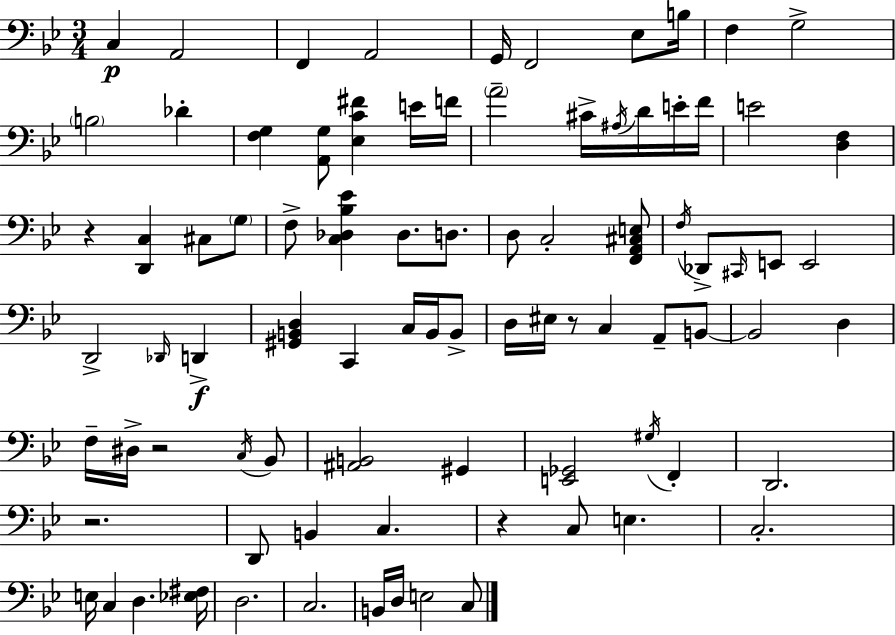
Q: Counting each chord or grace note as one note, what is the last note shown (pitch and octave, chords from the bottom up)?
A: C3